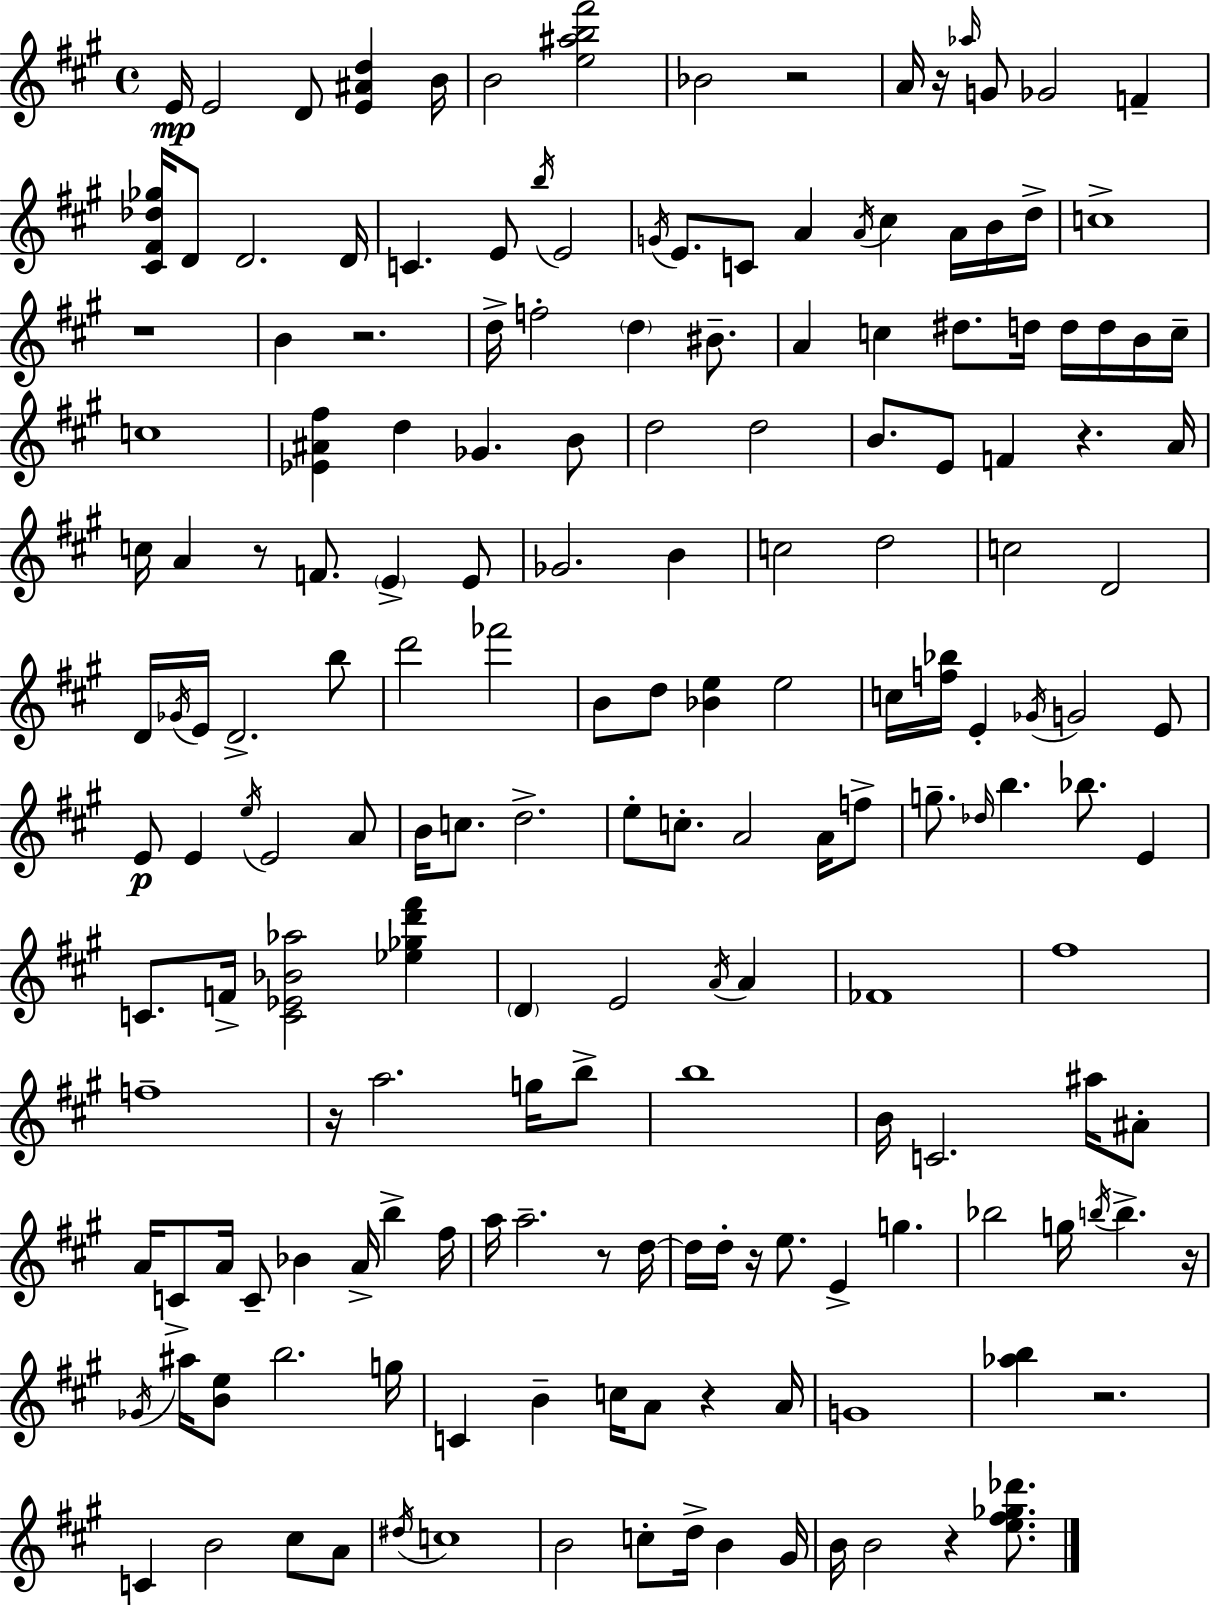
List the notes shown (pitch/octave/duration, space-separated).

E4/s E4/h D4/e [E4,A#4,D5]/q B4/s B4/h [E5,A#5,B5,F#6]/h Bb4/h R/h A4/s R/s {Ab5/s} G4/e Gb4/h F4/q [C#4,F#4,Db5,Gb5]/s D4/e D4/h. D4/s C4/q. E4/e {B5/s} E4/h {G4/s} E4/e. C4/e A4/q {A4/s} C#5/q A4/s B4/s D5/s C5/w R/w B4/q R/h. D5/s F5/h D5/q B#4/e. A4/q C5/q D#5/e. D5/s D5/s D5/s B4/s C5/s C5/w [Eb4,A#4,F#5]/q D5/q Gb4/q. B4/e D5/h D5/h B4/e. E4/e F4/q R/q. A4/s C5/s A4/q R/e F4/e. E4/q E4/e Gb4/h. B4/q C5/h D5/h C5/h D4/h D4/s {Gb4/s} E4/s D4/h. B5/e D6/h Fb6/h B4/e D5/e [Bb4,E5]/q E5/h C5/s [F5,Bb5]/s E4/q {Gb4/s} G4/h E4/e E4/e E4/q {E5/s} E4/h A4/e B4/s C5/e. D5/h. E5/e C5/e. A4/h A4/s F5/e G5/e. {Db5/s} B5/q. Bb5/e. E4/q C4/e. F4/s [C4,Eb4,Bb4,Ab5]/h [Eb5,Gb5,D6,F#6]/q D4/q E4/h {A4/s} A4/q Fb4/w F#5/w F5/w R/s A5/h. G5/s B5/e B5/w B4/s C4/h. A#5/s A#4/e A4/s C4/e A4/s C4/e Bb4/q A4/s B5/q F#5/s A5/s A5/h. R/e D5/s D5/s D5/s R/s E5/e. E4/q G5/q. Bb5/h G5/s {B5/s} B5/q. R/s {Gb4/s} A#5/s [B4,E5]/e B5/h. G5/s C4/q B4/q C5/s A4/e R/q A4/s G4/w [Ab5,B5]/q R/h. C4/q B4/h C#5/e A4/e {D#5/s} C5/w B4/h C5/e D5/s B4/q G#4/s B4/s B4/h R/q [E5,F#5,Gb5,Db6]/e.